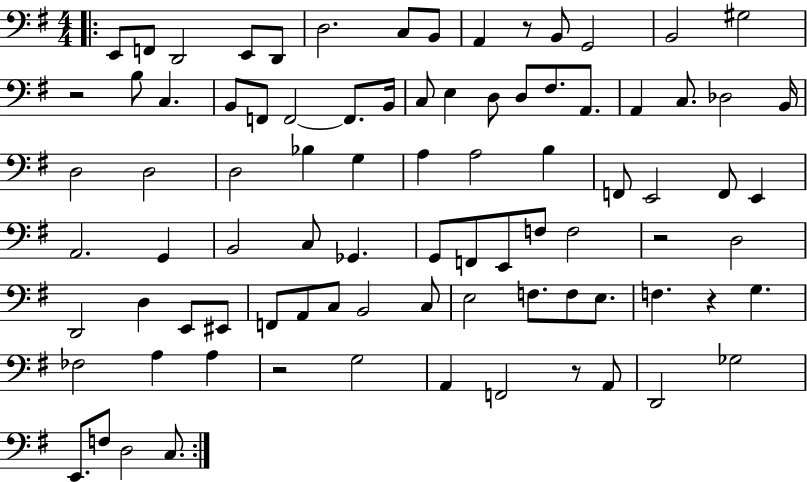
E2/e F2/e D2/h E2/e D2/e D3/h. C3/e B2/e A2/q R/e B2/e G2/h B2/h G#3/h R/h B3/e C3/q. B2/e F2/e F2/h F2/e. B2/s C3/e E3/q D3/e D3/e F#3/e. A2/e. A2/q C3/e. Db3/h B2/s D3/h D3/h D3/h Bb3/q G3/q A3/q A3/h B3/q F2/e E2/h F2/e E2/q A2/h. G2/q B2/h C3/e Gb2/q. G2/e F2/e E2/e F3/e F3/h R/h D3/h D2/h D3/q E2/e E#2/e F2/e A2/e C3/e B2/h C3/e E3/h F3/e. F3/e E3/e. F3/q. R/q G3/q. Fb3/h A3/q A3/q R/h G3/h A2/q F2/h R/e A2/e D2/h Gb3/h E2/e. F3/e D3/h C3/e.